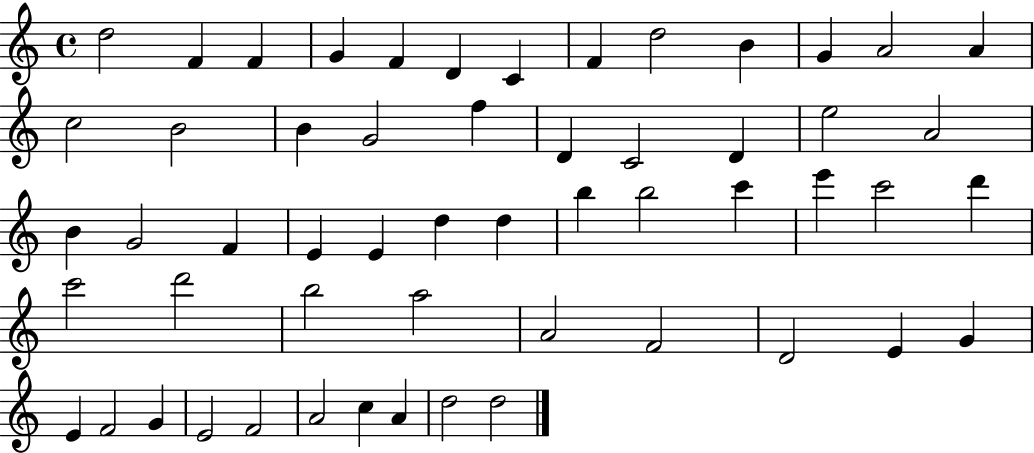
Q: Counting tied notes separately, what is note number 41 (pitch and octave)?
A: A4